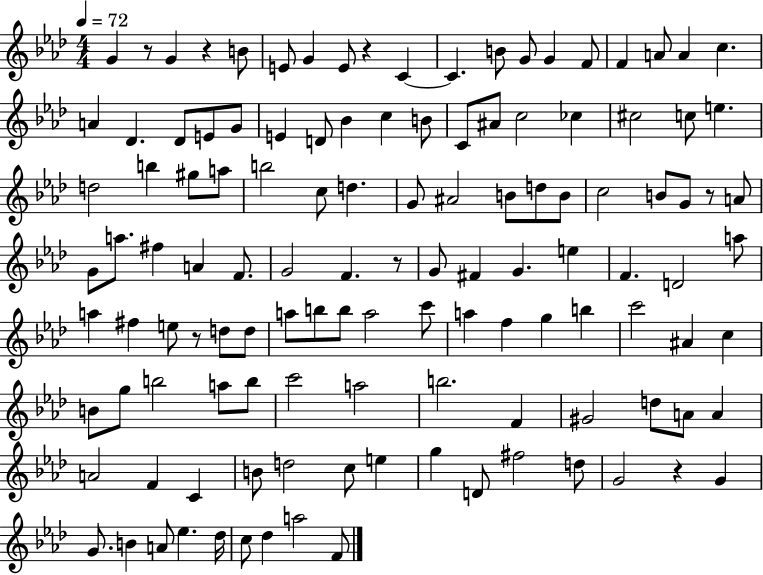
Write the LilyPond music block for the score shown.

{
  \clef treble
  \numericTimeSignature
  \time 4/4
  \key aes \major
  \tempo 4 = 72
  g'4 r8 g'4 r4 b'8 | e'8 g'4 e'8 r4 c'4~ | c'4. b'8 g'8 g'4 f'8 | f'4 a'8 a'4 c''4. | \break a'4 des'4. des'8 e'8 g'8 | e'4 d'8 bes'4 c''4 b'8 | c'8 ais'8 c''2 ces''4 | cis''2 c''8 e''4. | \break d''2 b''4 gis''8 a''8 | b''2 c''8 d''4. | g'8 ais'2 b'8 d''8 b'8 | c''2 b'8 g'8 r8 a'8 | \break g'8 a''8. fis''4 a'4 f'8. | g'2 f'4. r8 | g'8 fis'4 g'4. e''4 | f'4. d'2 a''8 | \break a''4 fis''4 e''8 r8 d''8 d''8 | a''8 b''8 b''8 a''2 c'''8 | a''4 f''4 g''4 b''4 | c'''2 ais'4 c''4 | \break b'8 g''8 b''2 a''8 b''8 | c'''2 a''2 | b''2. f'4 | gis'2 d''8 a'8 a'4 | \break a'2 f'4 c'4 | b'8 d''2 c''8 e''4 | g''4 d'8 fis''2 d''8 | g'2 r4 g'4 | \break g'8. b'4 a'8 ees''4. des''16 | c''8 des''4 a''2 f'8 | \bar "|."
}